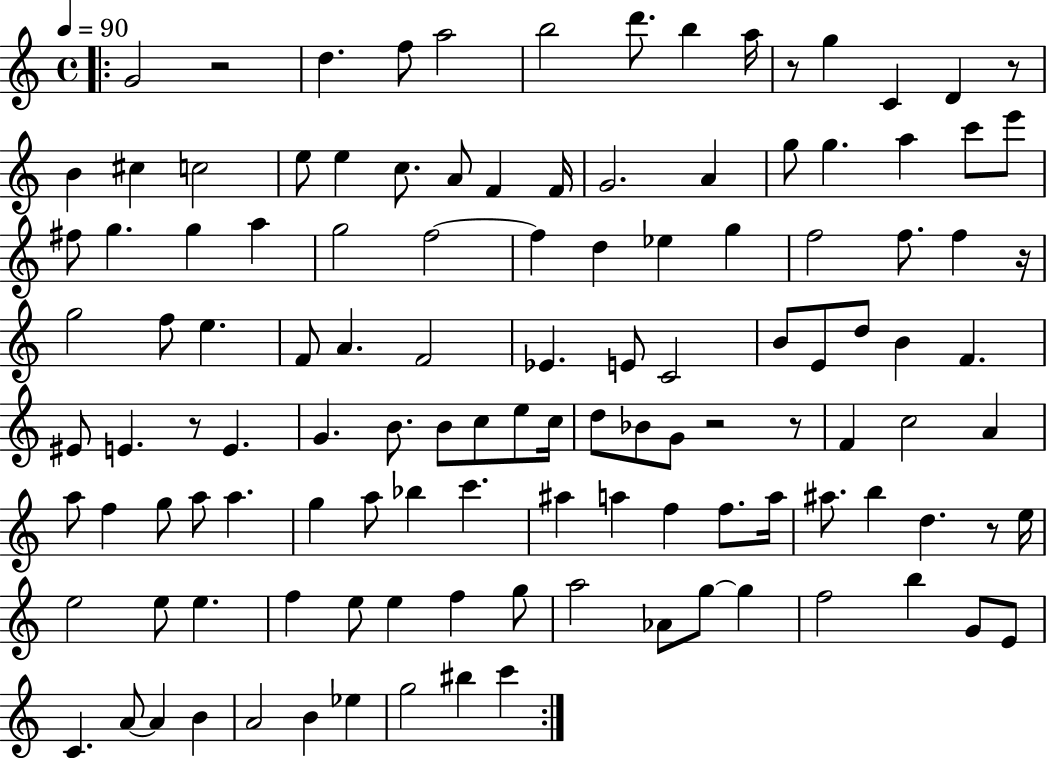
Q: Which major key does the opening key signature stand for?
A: C major